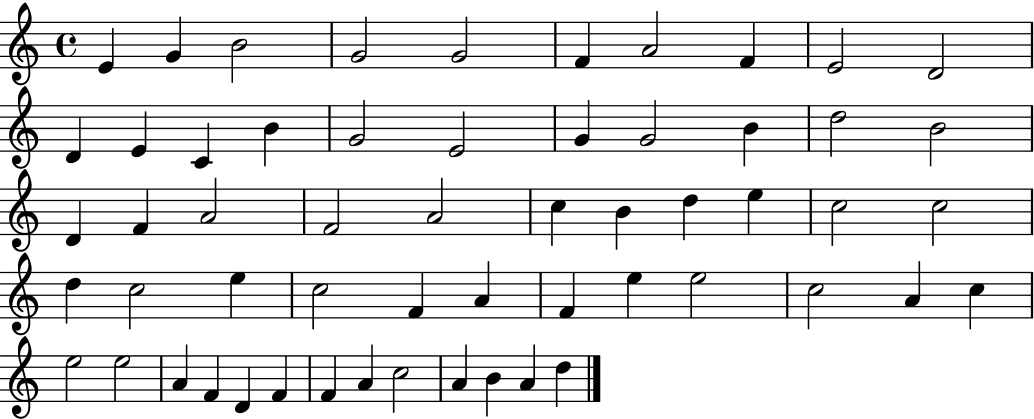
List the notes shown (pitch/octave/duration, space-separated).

E4/q G4/q B4/h G4/h G4/h F4/q A4/h F4/q E4/h D4/h D4/q E4/q C4/q B4/q G4/h E4/h G4/q G4/h B4/q D5/h B4/h D4/q F4/q A4/h F4/h A4/h C5/q B4/q D5/q E5/q C5/h C5/h D5/q C5/h E5/q C5/h F4/q A4/q F4/q E5/q E5/h C5/h A4/q C5/q E5/h E5/h A4/q F4/q D4/q F4/q F4/q A4/q C5/h A4/q B4/q A4/q D5/q